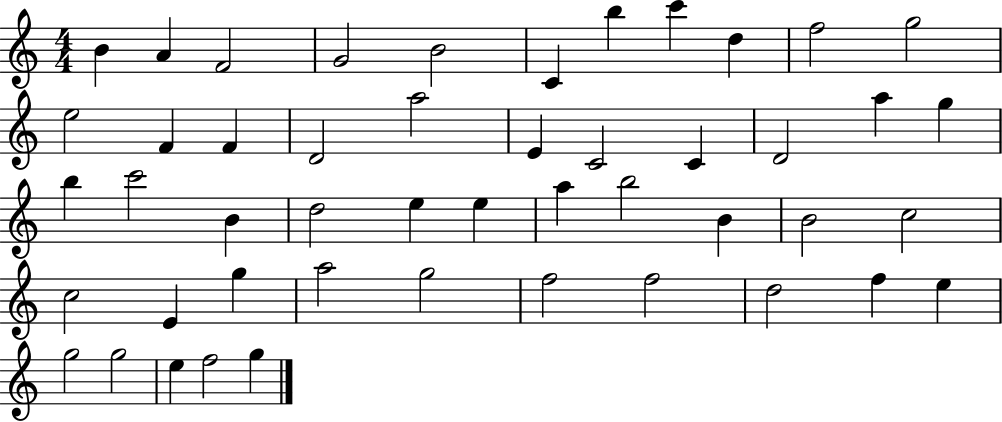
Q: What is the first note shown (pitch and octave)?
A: B4